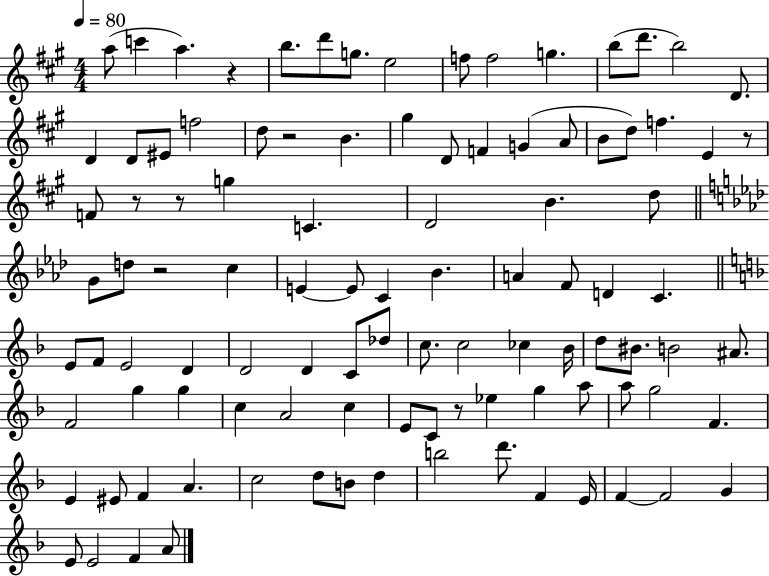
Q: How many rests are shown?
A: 7